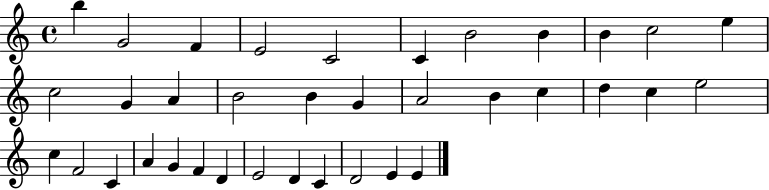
B5/q G4/h F4/q E4/h C4/h C4/q B4/h B4/q B4/q C5/h E5/q C5/h G4/q A4/q B4/h B4/q G4/q A4/h B4/q C5/q D5/q C5/q E5/h C5/q F4/h C4/q A4/q G4/q F4/q D4/q E4/h D4/q C4/q D4/h E4/q E4/q